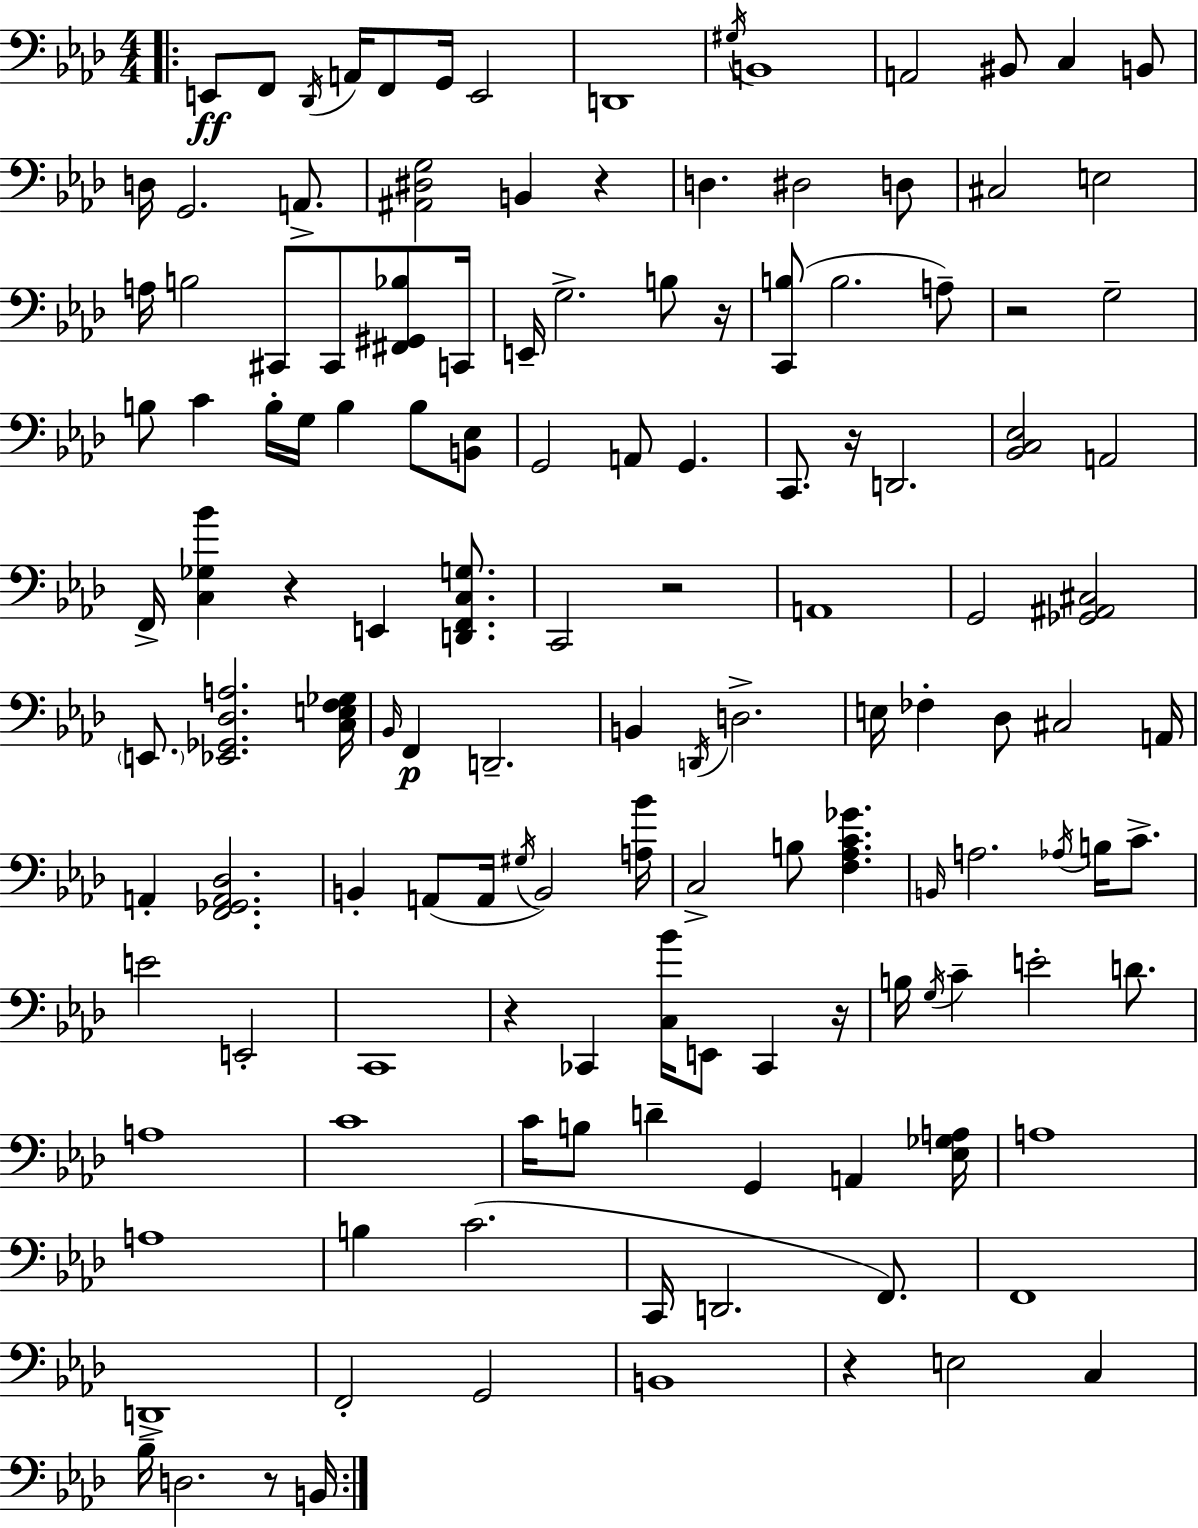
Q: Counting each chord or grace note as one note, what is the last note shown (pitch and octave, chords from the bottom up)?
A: B2